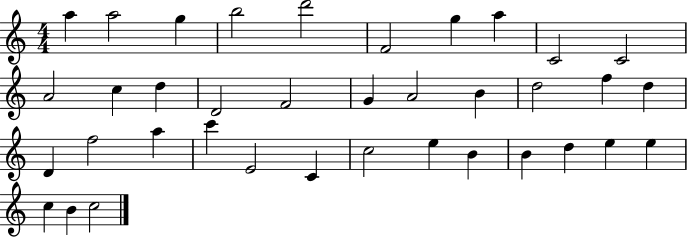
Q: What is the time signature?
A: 4/4